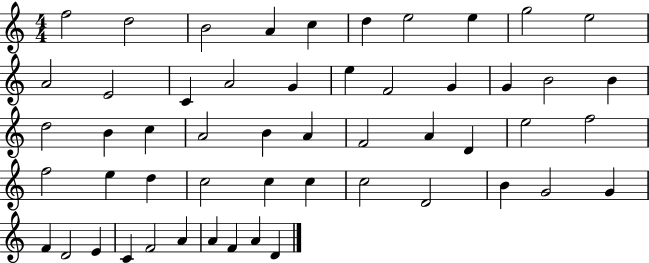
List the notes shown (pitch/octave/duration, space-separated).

F5/h D5/h B4/h A4/q C5/q D5/q E5/h E5/q G5/h E5/h A4/h E4/h C4/q A4/h G4/q E5/q F4/h G4/q G4/q B4/h B4/q D5/h B4/q C5/q A4/h B4/q A4/q F4/h A4/q D4/q E5/h F5/h F5/h E5/q D5/q C5/h C5/q C5/q C5/h D4/h B4/q G4/h G4/q F4/q D4/h E4/q C4/q F4/h A4/q A4/q F4/q A4/q D4/q